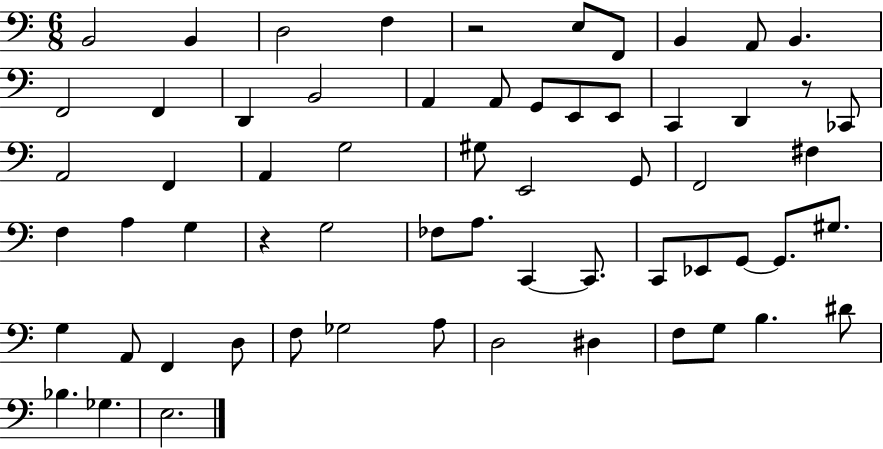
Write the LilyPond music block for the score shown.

{
  \clef bass
  \numericTimeSignature
  \time 6/8
  \key c \major
  b,2 b,4 | d2 f4 | r2 e8 f,8 | b,4 a,8 b,4. | \break f,2 f,4 | d,4 b,2 | a,4 a,8 g,8 e,8 e,8 | c,4 d,4 r8 ces,8 | \break a,2 f,4 | a,4 g2 | gis8 e,2 g,8 | f,2 fis4 | \break f4 a4 g4 | r4 g2 | fes8 a8. c,4~ c,8. | c,8 ees,8 g,8~ g,8. gis8. | \break g4 a,8 f,4 d8 | f8 ges2 a8 | d2 dis4 | f8 g8 b4. dis'8 | \break bes4. ges4. | e2. | \bar "|."
}